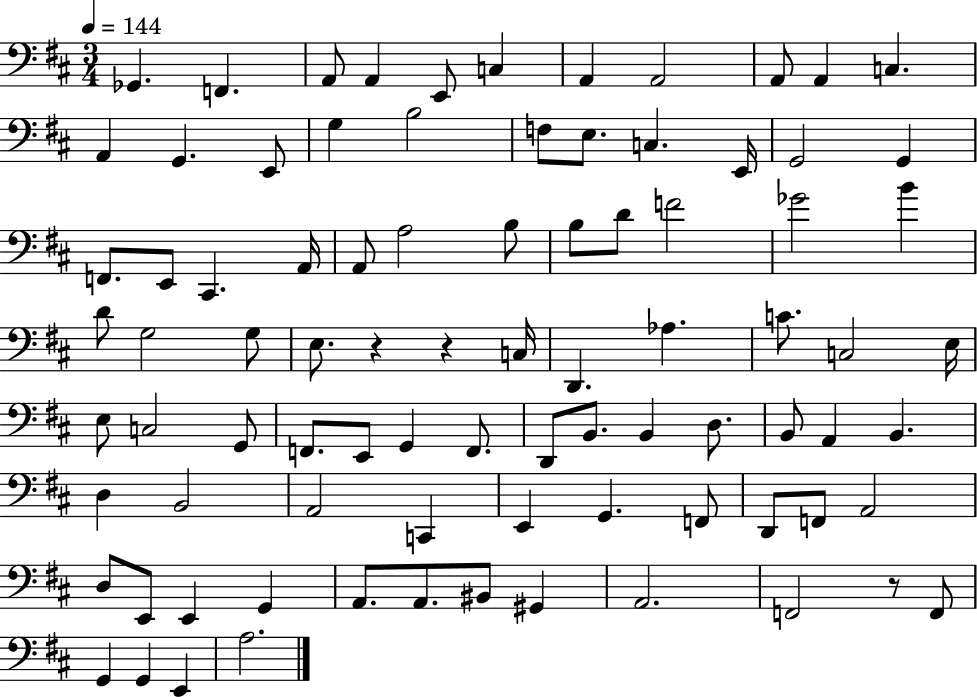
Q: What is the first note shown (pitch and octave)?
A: Gb2